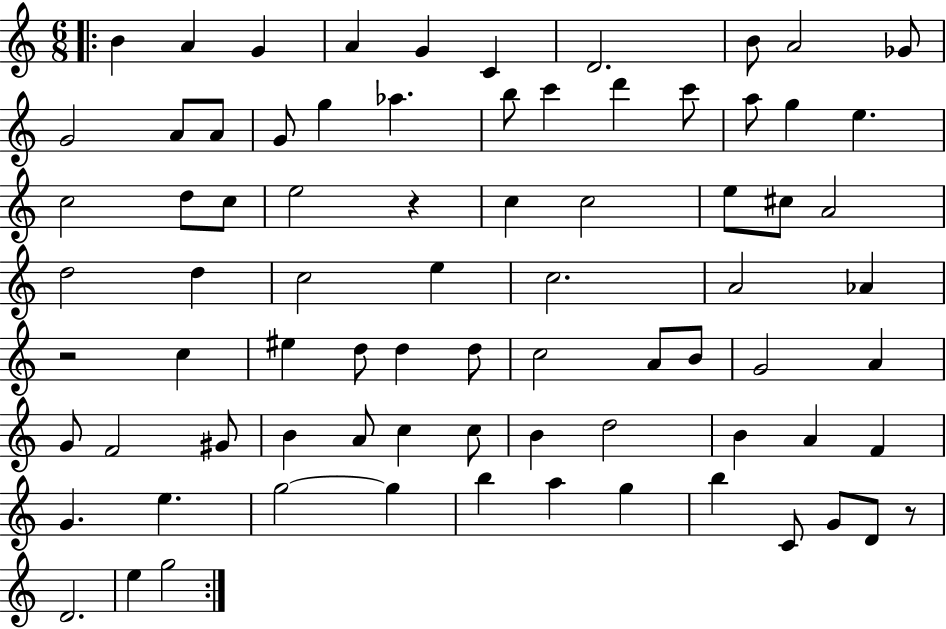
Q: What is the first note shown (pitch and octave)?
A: B4